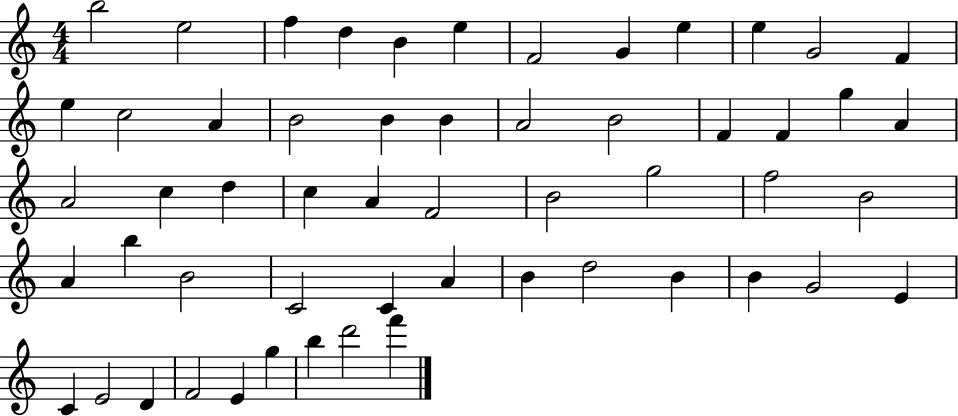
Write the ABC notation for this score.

X:1
T:
M:4/4
L:1/8
K:C
b4 e4 | f2 d2 B2 e2 | F4 G2 e2 | e2 G4 F2 |
e2 c4 A2 | B4 B2 B2 | A4 B4 | F2 F2 g2 A2 |
A4 c2 d2 | c2 A2 F4 | B4 g4 | f4 B4 |
A2 b2 B4 | C4 C2 A2 | B2 d4 B2 | B2 G4 E2 |
C2 E4 D2 | F4 E2 g2 | b2 d'4 f'2 |]